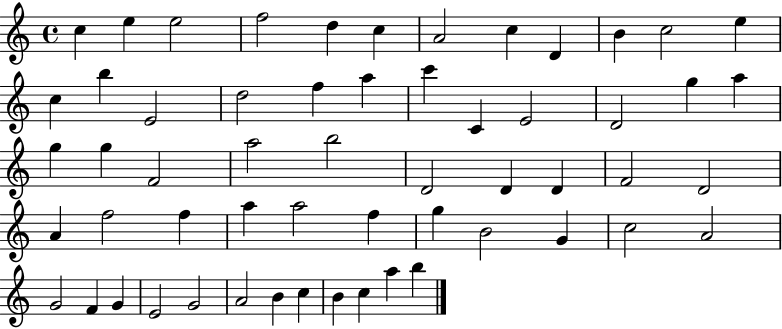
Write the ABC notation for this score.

X:1
T:
M:C
L:1/8
K:C
c2 e2 e4 | f4 d2 c2 | A4 c2 D2 | B2 c4 e2 |
c2 b2 E4 | d4 f2 a2 | c'2 C2 E4 | D4 g2 a2 |
g2 g2 F4 | a4 b4 | D4 D2 D2 | F4 D4 |
A2 f4 f2 | a2 a4 f2 | g2 B4 G2 | c4 A4 |
G4 F2 G2 | E4 G4 | A4 B2 c2 | B2 c2 a2 b2 |]